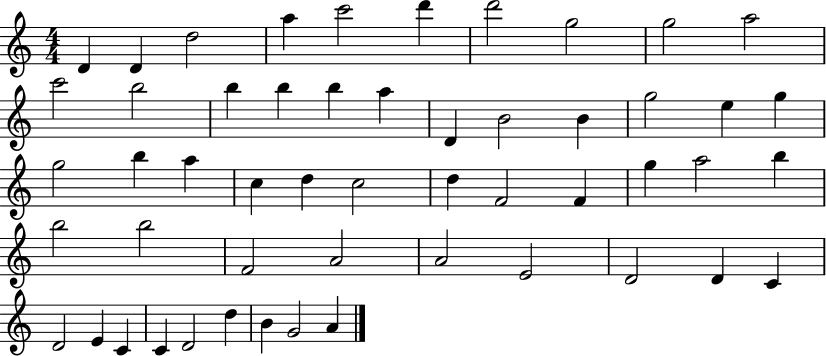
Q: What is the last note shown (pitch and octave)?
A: A4